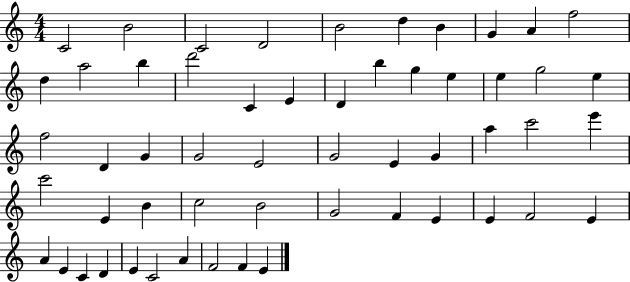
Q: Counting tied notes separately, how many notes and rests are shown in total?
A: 55